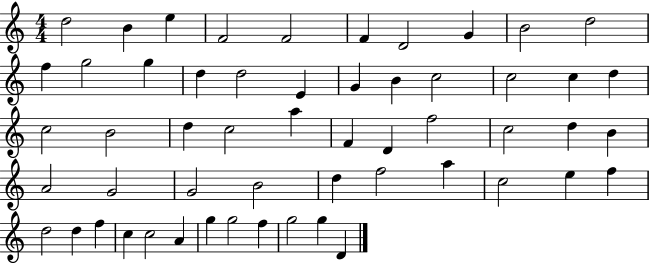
D5/h B4/q E5/q F4/h F4/h F4/q D4/h G4/q B4/h D5/h F5/q G5/h G5/q D5/q D5/h E4/q G4/q B4/q C5/h C5/h C5/q D5/q C5/h B4/h D5/q C5/h A5/q F4/q D4/q F5/h C5/h D5/q B4/q A4/h G4/h G4/h B4/h D5/q F5/h A5/q C5/h E5/q F5/q D5/h D5/q F5/q C5/q C5/h A4/q G5/q G5/h F5/q G5/h G5/q D4/q